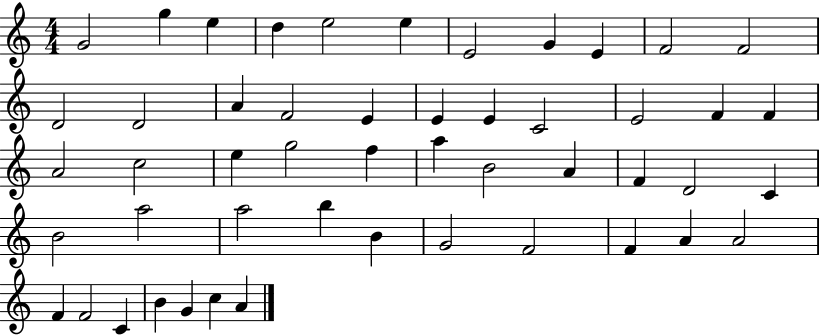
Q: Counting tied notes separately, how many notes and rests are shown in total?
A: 50